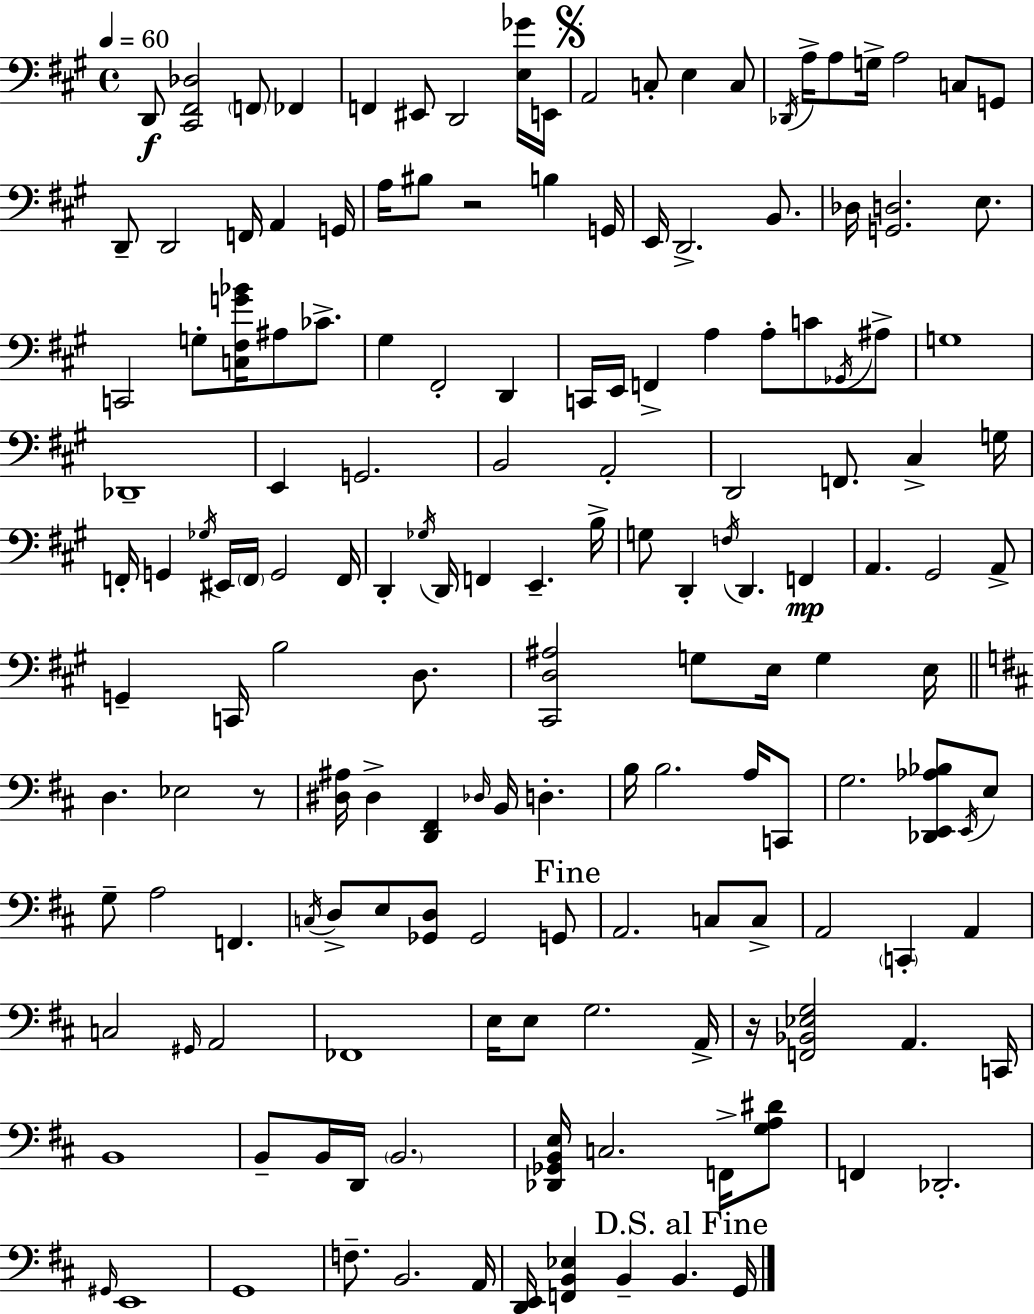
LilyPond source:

{
  \clef bass
  \time 4/4
  \defaultTimeSignature
  \key a \major
  \tempo 4 = 60
  d,8\f <cis, fis, des>2 \parenthesize f,8 fes,4 | f,4 eis,8 d,2 <e ges'>16 e,16 | \mark \markup { \musicglyph "scripts.segno" } a,2 c8-. e4 c8 | \acciaccatura { des,16 } a16-> a8 g16-> a2 c8 g,8 | \break d,8-- d,2 f,16 a,4 g,16 | a16 bis8 r2 b4 g,16 | e,16 d,2.-> b,8. | des16 <g, d>2. e8. | \break c,2 g8-. <c fis g' bes'>16 ais8 ces'8.-> | gis4 fis,2-. d,4 | c,16 e,16 f,4-> a4 a8-. c'8 \acciaccatura { ges,16 } ais8-> | g1 | \break des,1-- | e,4 g,2. | b,2 a,2-. | d,2 f,8. cis4-> g16 | \break f,16-. g,4 \acciaccatura { ges16 } eis,16 \parenthesize f,16 g,2 f,16 | d,4-. \acciaccatura { ges16 } d,16 f,4 e,4.-- b16-> | g8 d,4-. \acciaccatura { f16 } d,4. f,4\mp | a,4. gis,2 a,8-> | \break g,4-- c,16 b2 d8. | <cis, d ais>2 g8 e16 g4 e16 | \bar "||" \break \key d \major d4. ees2 r8 | <dis ais>16 dis4-> <d, fis,>4 \grace { des16 } b,16 d4.-. | b16 b2. a16 c,8 | g2. <des, e, aes bes>8 \acciaccatura { e,16 } e8 | \break g8-- a2 f,4. | \acciaccatura { c16 } d8-> e8 <ges, d>8 ges,2 g,8 | \once \override Score.RehearsalMark.break-visibility = #begin-of-line-invisible \once \override Score.RehearsalMark.self-alignment-X = #RIGHT \mark "Fine" a,2. c8 c8-> | a,2 \parenthesize c,4-. a,4 | \break c2 \grace { gis,16 } a,2 | fes,1 | e16 e8 g2. a,16-> | r16 <f, bes, ees g>2 a,4. c,16 | \break b,1 | b,8-- b,16 d,16 \parenthesize b,2. | <des, ges, b, e>16 c2. f,16-> <g a dis'>8 | f,4 des,2.-. | \break \grace { gis,16 } e,1 | g,1 | f8.-- b,2. a,16 | <d, e,>16 <f, b, ees>4 b,4-- b,4. g,16 | \break \once \override Score.RehearsalMark.break-visibility = #begin-of-line-invisible \once \override Score.RehearsalMark.self-alignment-X = #RIGHT \mark "D.S. al Fine" \bar "|."
}